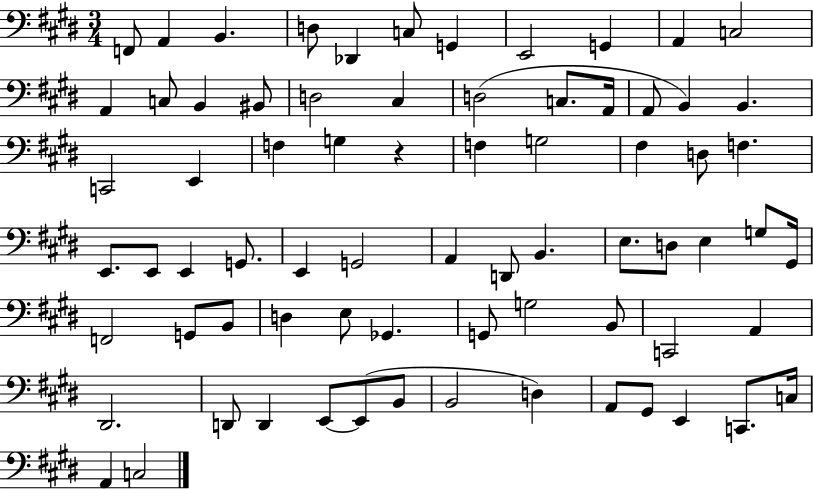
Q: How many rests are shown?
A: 1